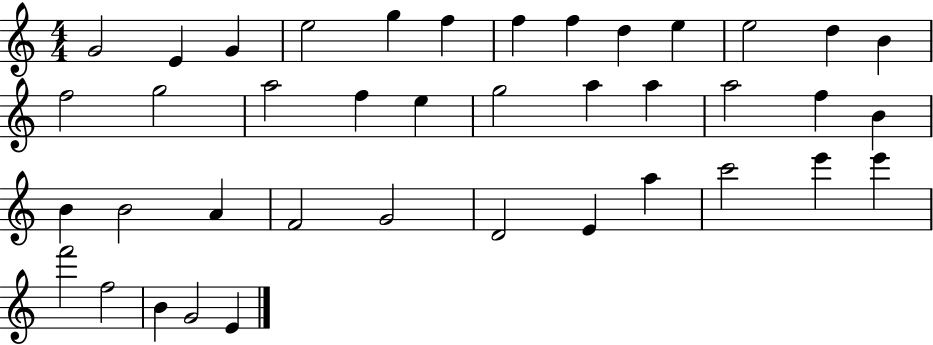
G4/h E4/q G4/q E5/h G5/q F5/q F5/q F5/q D5/q E5/q E5/h D5/q B4/q F5/h G5/h A5/h F5/q E5/q G5/h A5/q A5/q A5/h F5/q B4/q B4/q B4/h A4/q F4/h G4/h D4/h E4/q A5/q C6/h E6/q E6/q F6/h F5/h B4/q G4/h E4/q